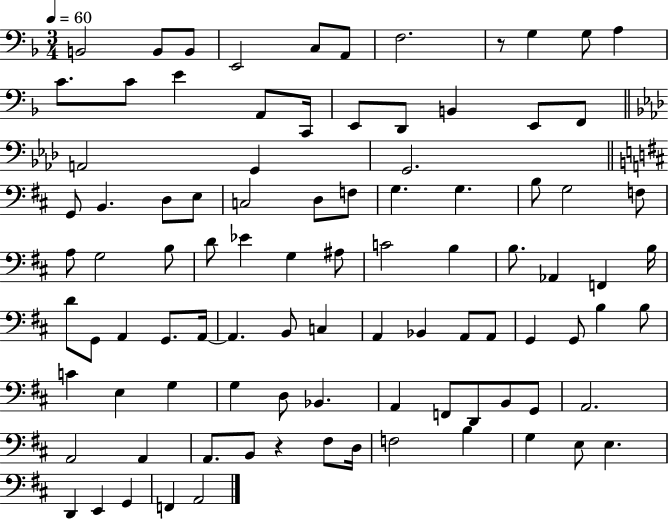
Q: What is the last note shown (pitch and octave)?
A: A2